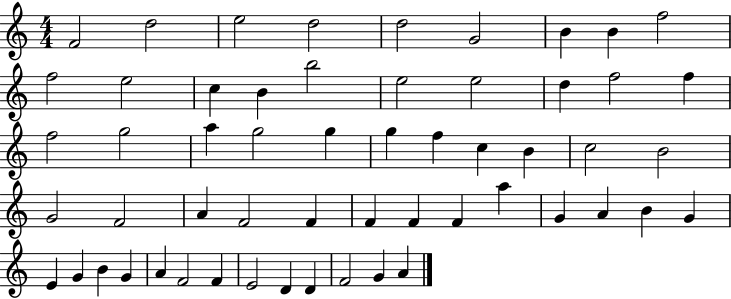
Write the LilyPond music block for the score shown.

{
  \clef treble
  \numericTimeSignature
  \time 4/4
  \key c \major
  f'2 d''2 | e''2 d''2 | d''2 g'2 | b'4 b'4 f''2 | \break f''2 e''2 | c''4 b'4 b''2 | e''2 e''2 | d''4 f''2 f''4 | \break f''2 g''2 | a''4 g''2 g''4 | g''4 f''4 c''4 b'4 | c''2 b'2 | \break g'2 f'2 | a'4 f'2 f'4 | f'4 f'4 f'4 a''4 | g'4 a'4 b'4 g'4 | \break e'4 g'4 b'4 g'4 | a'4 f'2 f'4 | e'2 d'4 d'4 | f'2 g'4 a'4 | \break \bar "|."
}